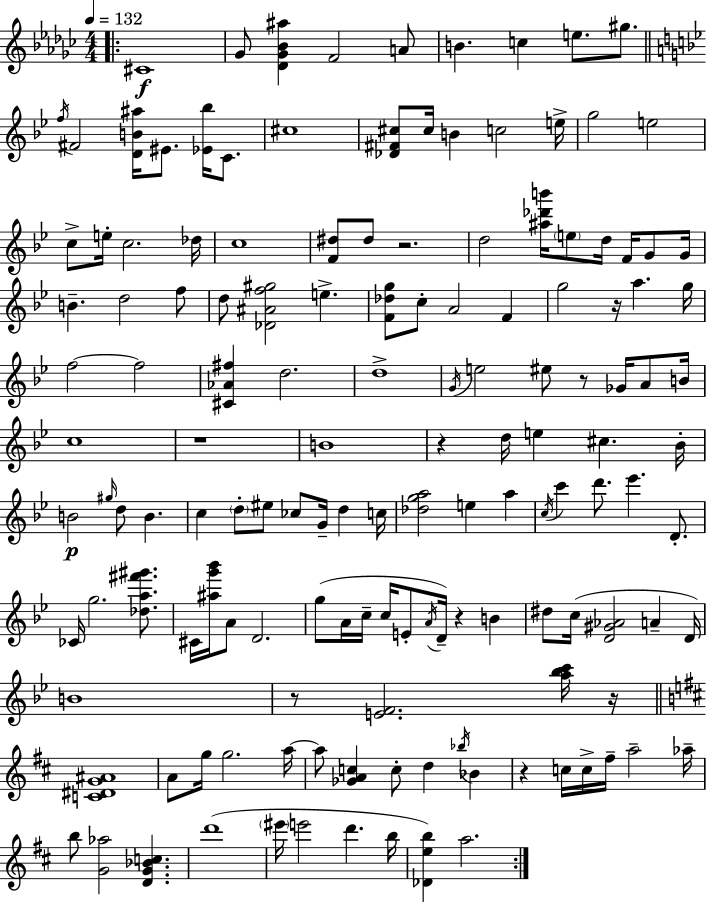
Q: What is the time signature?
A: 4/4